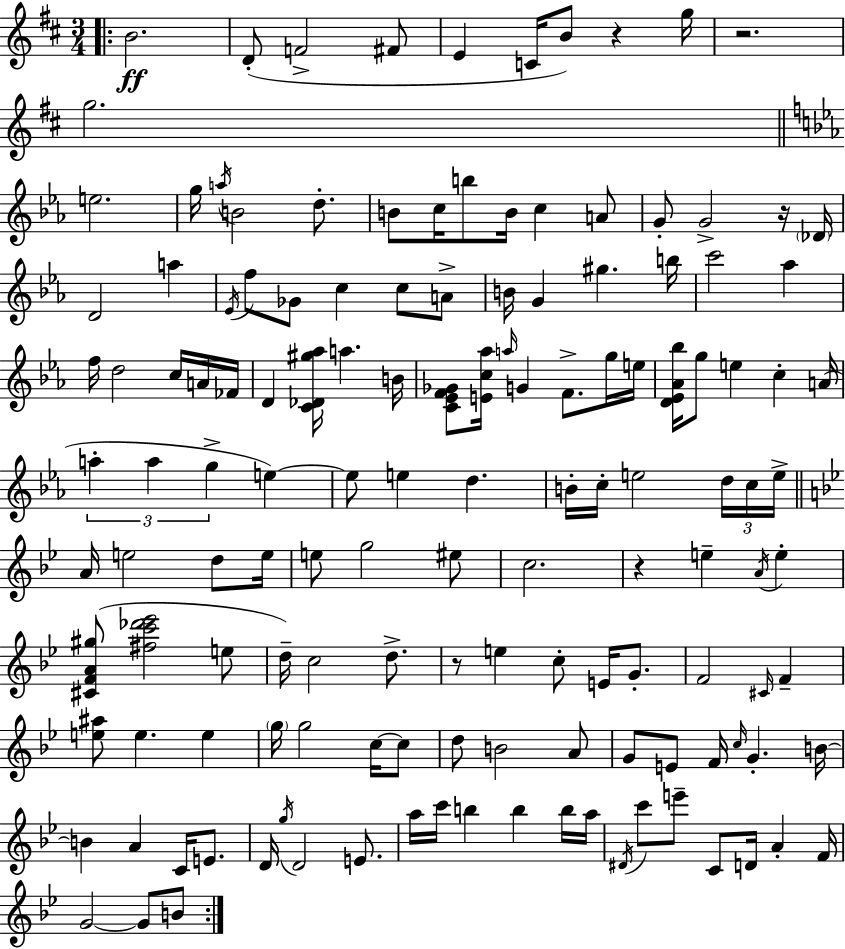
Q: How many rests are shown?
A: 5